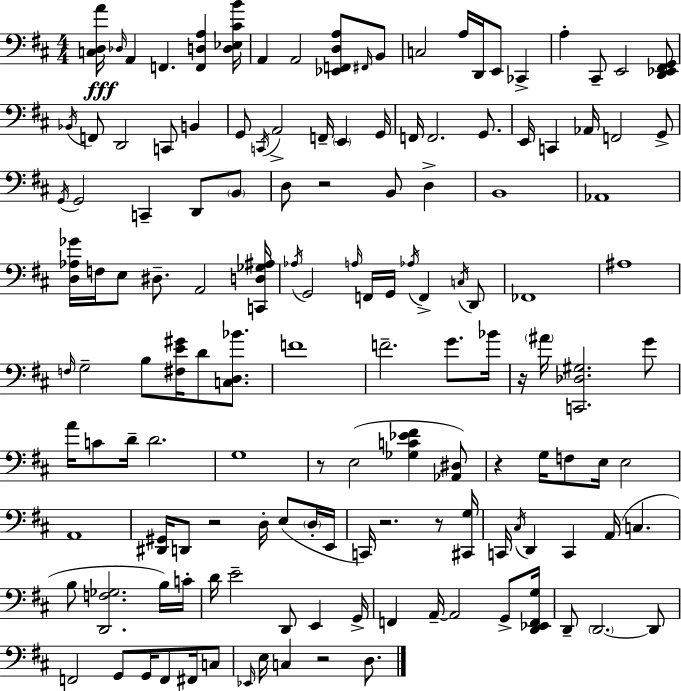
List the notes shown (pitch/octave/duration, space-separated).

[C3,D3,A4]/s {Db3/s} A2/q F2/q. [F2,D3,A3]/q [D3,Eb3,C#4,B4]/s A2/q A2/h [Eb2,F2,D3,A3]/e {F#2/s} B2/e C3/h A3/s D2/s E2/e Cb2/q A3/q C#2/e E2/h [D2,Eb2,F#2,G2]/e {Bb2/s} F2/e D2/h C2/e B2/q G2/e {C2/s} A2/h F2/s E2/q G2/s F2/s F2/h. G2/e. E2/s C2/q Ab2/s F2/h G2/e {G2/s} G2/h C2/q D2/e B2/e D3/e R/h B2/e D3/q B2/w Ab2/w [D3,Ab3,Gb4]/s F3/s E3/e D#3/e. A2/h [C2,D3,Gb3,A#3]/s {Ab3/s} G2/h {A3/s} F2/s G2/s {Ab3/s} F2/q {C3/s} D2/e Fb2/w A#3/w {F3/s} G3/h B3/e [F#3,E4,G#4]/s D4/e [C3,D3,Bb4]/e. F4/w F4/h. G4/e. Bb4/s R/s A#4/s [C2,Db3,G#3]/h. G4/e A4/s C4/e D4/s D4/h. G3/w R/e E3/h [Gb3,C4,Eb4,F#4]/q [Ab2,D#3]/e R/q G3/s F3/e E3/s E3/h A2/w [D#2,G#2]/s D2/e R/h D3/s E3/e D3/s E2/s C2/s R/h. R/e [C#2,G3]/s C2/s {C#3/s} D2/q C2/q A2/s C3/q. B3/e [D2,F3,Gb3]/h. B3/s C4/s D4/s E4/h D2/e E2/q G2/s F2/q A2/s A2/h G2/e [D2,Eb2,F2,G3]/s D2/e D2/h. D2/e F2/h G2/e G2/s F2/e F#2/s C3/e {Eb2/s} E3/s C3/q R/h D3/e.